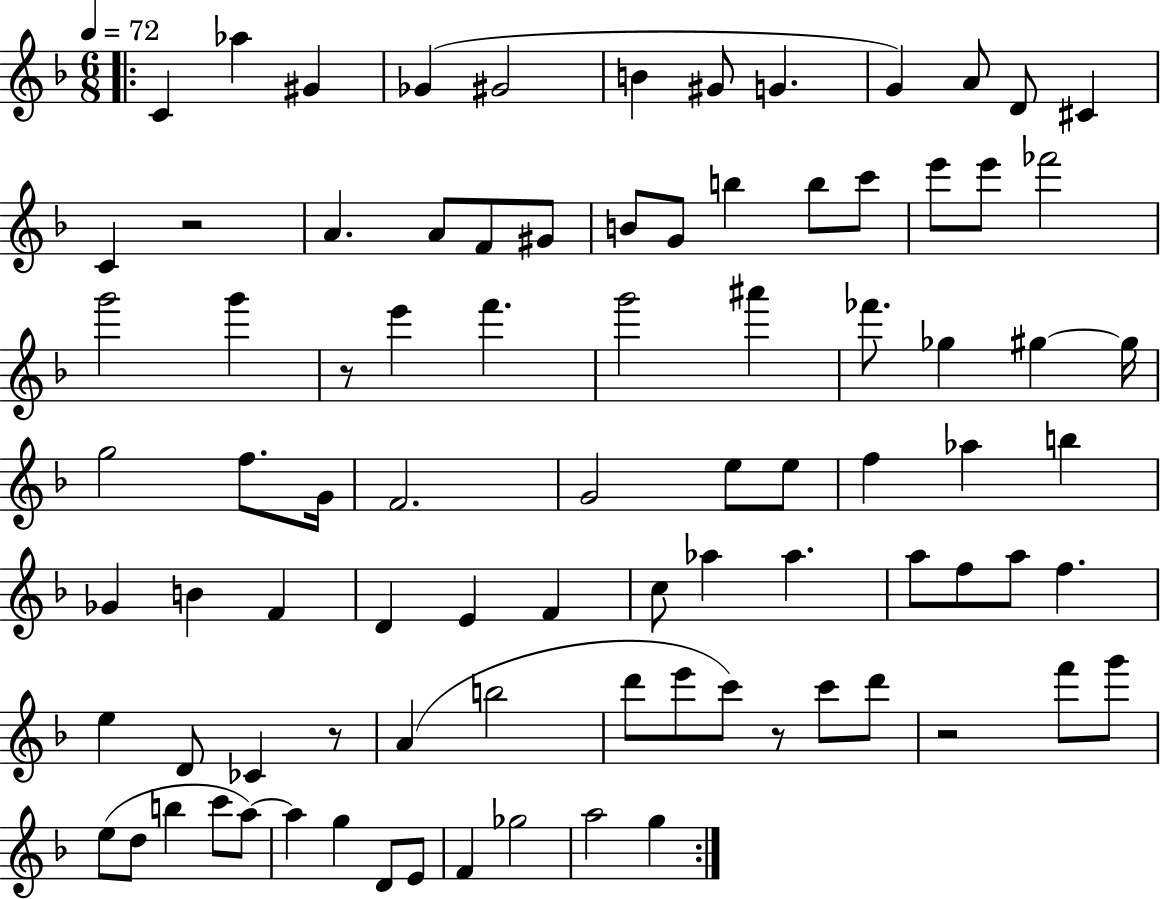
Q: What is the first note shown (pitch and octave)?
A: C4